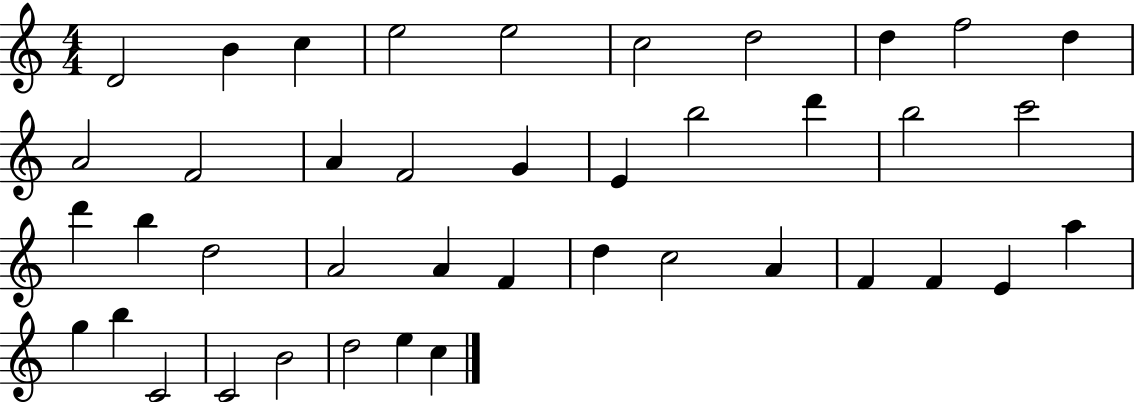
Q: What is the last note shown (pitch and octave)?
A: C5